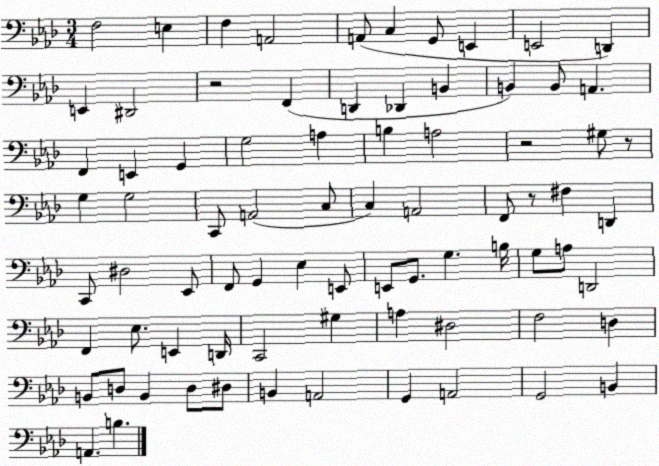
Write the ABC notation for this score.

X:1
T:
M:3/4
L:1/8
K:Ab clef=bass
F,4 =E,2 | F,2 =A,,4 | (=A,, C,2 G,, =E,,2 | =E,,4 =D,,2) |
=E,,2 ^D,,4 | z4 (F,,2 | =D,,2 _D,,2 =B,,2 | =B,,2) =B,, =A,,3 |
F,,2 =E,,2 G,,2 | G,4 =A,2 | =B,2 =A,4 | z4 ^G, z |
G,2 G,4 | C,, (=A,,4 C, | C,2) =A,,4 | F,, z ^F,2 =D,,2 |
C,, ^D,4 E,, | F,, G,,2 E,2 =E,, | =E,, G,,3/2 G,3 =B,/2 | G, =A, =D,,4 |
F,,2 E,3/2 =E,,2 =D,,/2 | C,,4 ^G,2 | =A,2 ^D,4 | F,4 =D,2 |
=B,, =D, =B,,2 =D, ^D, | =B,,2 =A,,4 | G,,2 =A,,4 | G,,4 =B,,2 |
=A,,3 =B,3 |]